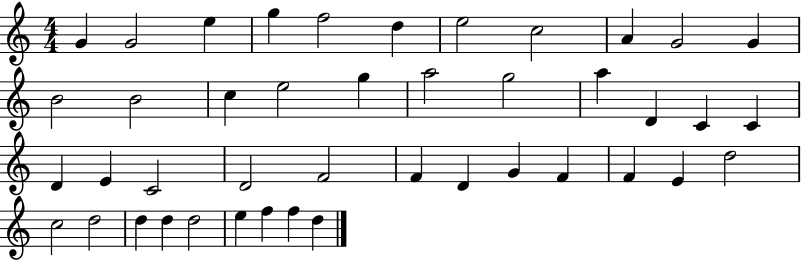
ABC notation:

X:1
T:
M:4/4
L:1/8
K:C
G2 G4 e2 | g2 f4 d2 | e4 c4 | A2 G4 G2 |
B4 B4 | c2 e4 g2 | a4 g4 | a2 D2 C2 C2 |
D2 E2 C4 | D4 F4 | F2 D2 G2 F2 | F2 E2 d4 |
c4 d4 | d2 d2 d4 | e2 f2 f2 d2 |]